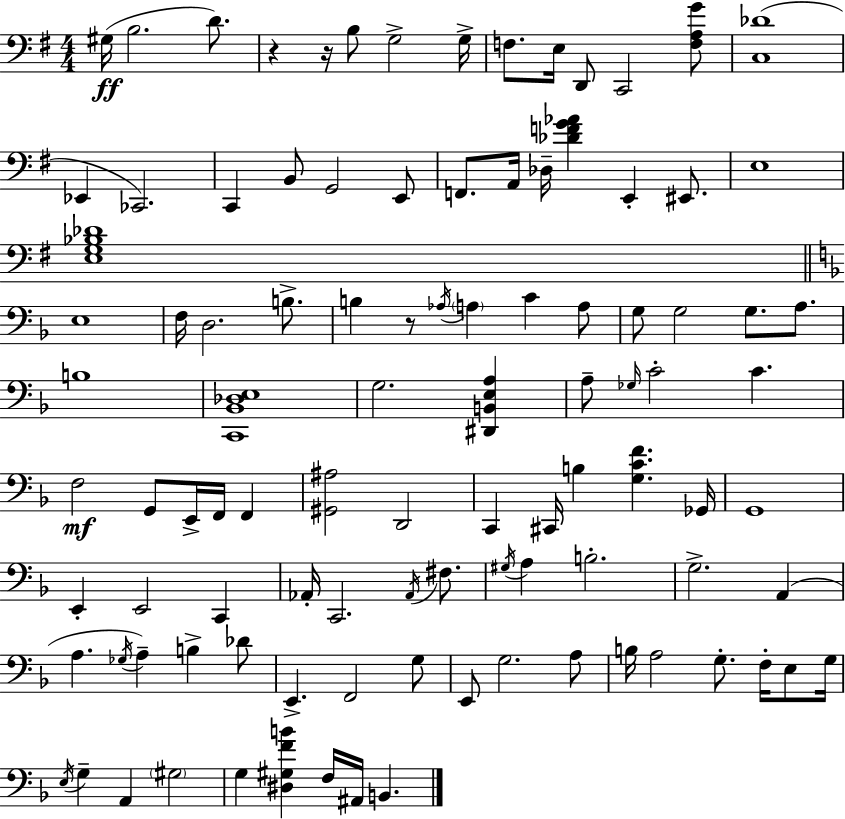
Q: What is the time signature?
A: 4/4